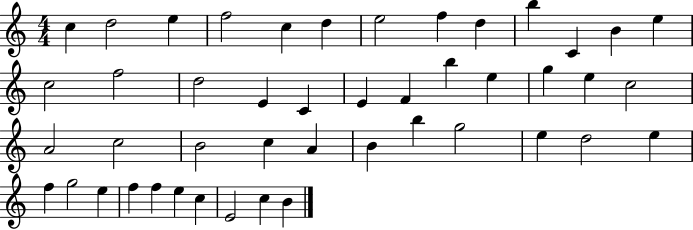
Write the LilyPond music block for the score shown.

{
  \clef treble
  \numericTimeSignature
  \time 4/4
  \key c \major
  c''4 d''2 e''4 | f''2 c''4 d''4 | e''2 f''4 d''4 | b''4 c'4 b'4 e''4 | \break c''2 f''2 | d''2 e'4 c'4 | e'4 f'4 b''4 e''4 | g''4 e''4 c''2 | \break a'2 c''2 | b'2 c''4 a'4 | b'4 b''4 g''2 | e''4 d''2 e''4 | \break f''4 g''2 e''4 | f''4 f''4 e''4 c''4 | e'2 c''4 b'4 | \bar "|."
}